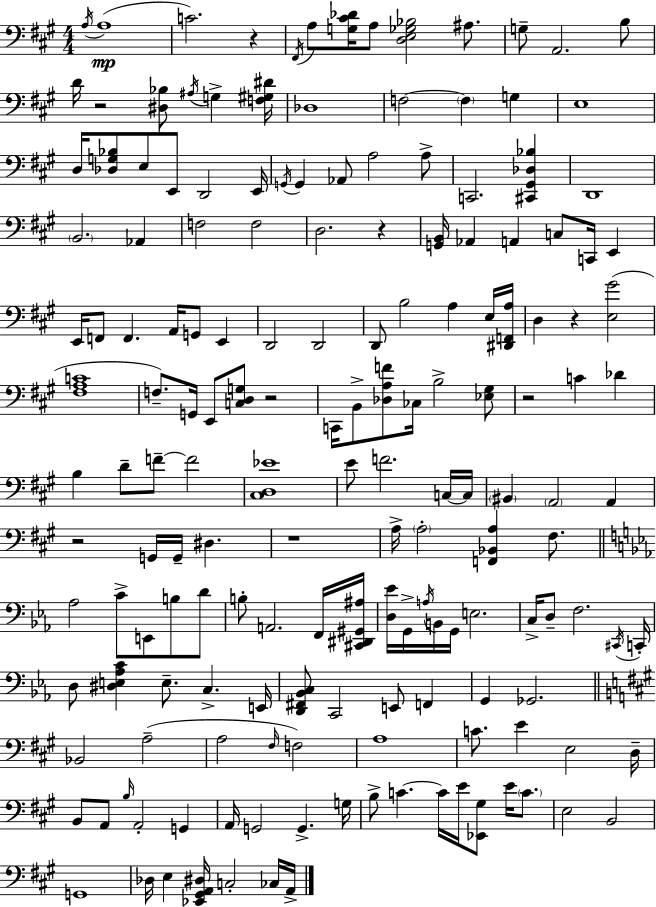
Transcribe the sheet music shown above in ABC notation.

X:1
T:
M:4/4
L:1/8
K:A clef=bass
{/A,/2} (!mp!A,8 | =C6) z2 | {/F,,/2} A, [=G,C_D]/2 A, [=D,E,_G,_B,]4 ^A,3/2 | !tenuto!=G, A,,6 B, |
D/2 z4 [^D,_B,] {/^A,/2} !accent!=G,2 [=F,^G,^D]/2 | _D,8 | =F,4- =F,2 =G,2 | E,8 |
D,/2 [_D,=G,_B,] E, E,, =D,,4 E,,/2 | {/=G,,/2} =G,,2 _A,, =A,4 !accent!=A, | =C,,6 [^C,,G,,_D,_B,]2 | D,,8 |
B,,6 _A,,2 | =F,4 =F,4 | D,6 z2 | [=G,,B,,]/2 _A,,2 =A,,2 =C, =C,,/2 E,,2 |
E,,/2 =F,, =F,,3 A,,/2 =G,, E,,2 | D,,4 D,,4 | D,, B,4 A,2 E,/2 [^D,,=F,,A,]/2 | D,2 z2 ([E,G]4 |
[F,A,=C]8 | !tenuto!=F,3/2) =G,,/2 E,, [=C,D,=G,] z4 | =C,,/2 !accent!B,, [_D,A,=F] _C,/2 !accent!B,4 [_E,G,] | z4 =C2 _D2 |
B,2 !tenuto!D !tenuto!=F- =F4 | [C,D,_E]8 | E =F6 =C,/2- =C,/2 | ^B,,2 A,,4 A,,2 |
z4 =G,,/2 !tenuto!=G,,/2 ^D,3 | z8 | !accent!A,/2 .A,4 [=F,,_B,,A,]2 ^F,3/2 ||
K:Eb clef=bass
A,4 !accent!C =E,, =B, D | .=B, =A,,6 F,,/2 [^C,,^D,,^G,,^A,]/2 | [D,E]/2 !accent!G,,/2 {/=A,/2} =B,,/2 G,,/2 =E,6 | !accent!C,/2 !tenuto!D, F,6 {/^C,,/2} .=C,,/2 |
D, [^D,=E,A,C]2 !tenuto!=E,3/2 !accent!C,3 =E,,/2 | [D,,^F,,B,,C,] C,,4 =E,, =F,,2 | G,,2 _G,,6 ||
K:A clef=bass
_B,,4 (!tenuto!A,4 | A,4 {F,/2} =F,4) | A,8 | =C3/2 E2 E,4 !tenuto!D,/2 |
B,, A,, {B,/2} .A,,4 =G,,2 | A,,/2 =G,,4 !accent!=G,,3 =G,/2 | !accent!B, =C3- =C/2 E/2 [_E,,G,] =E/2 =C3/2 | E,4 B,,4 |
=G,,8 | _D,/2 E,2 [_E,,G,,A,,^D,]/2 .=C,4 _C,/2 !accent!A,,/2 |]